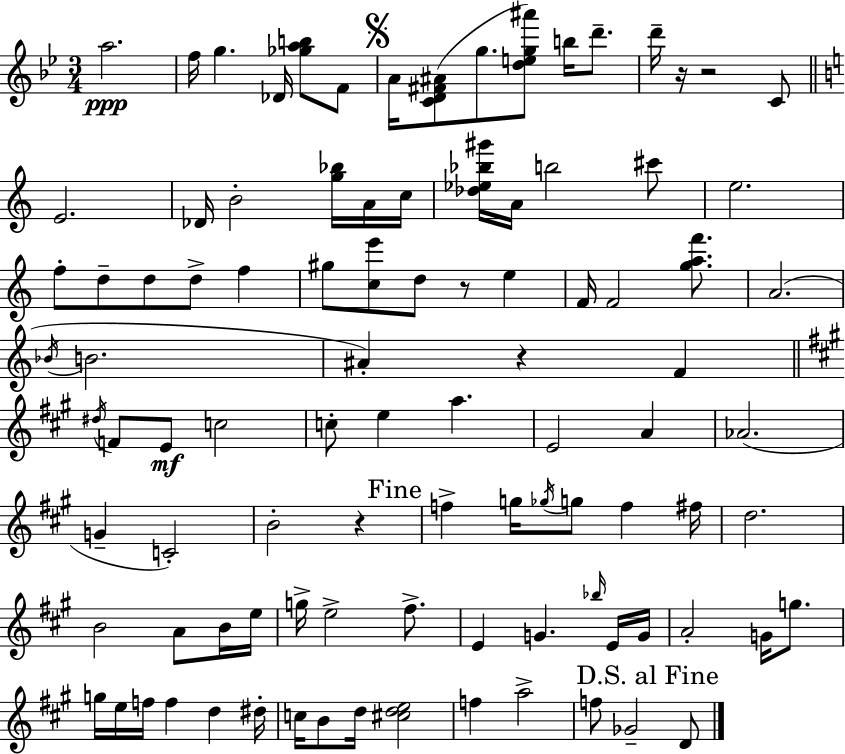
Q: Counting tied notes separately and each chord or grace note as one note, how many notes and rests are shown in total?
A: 97